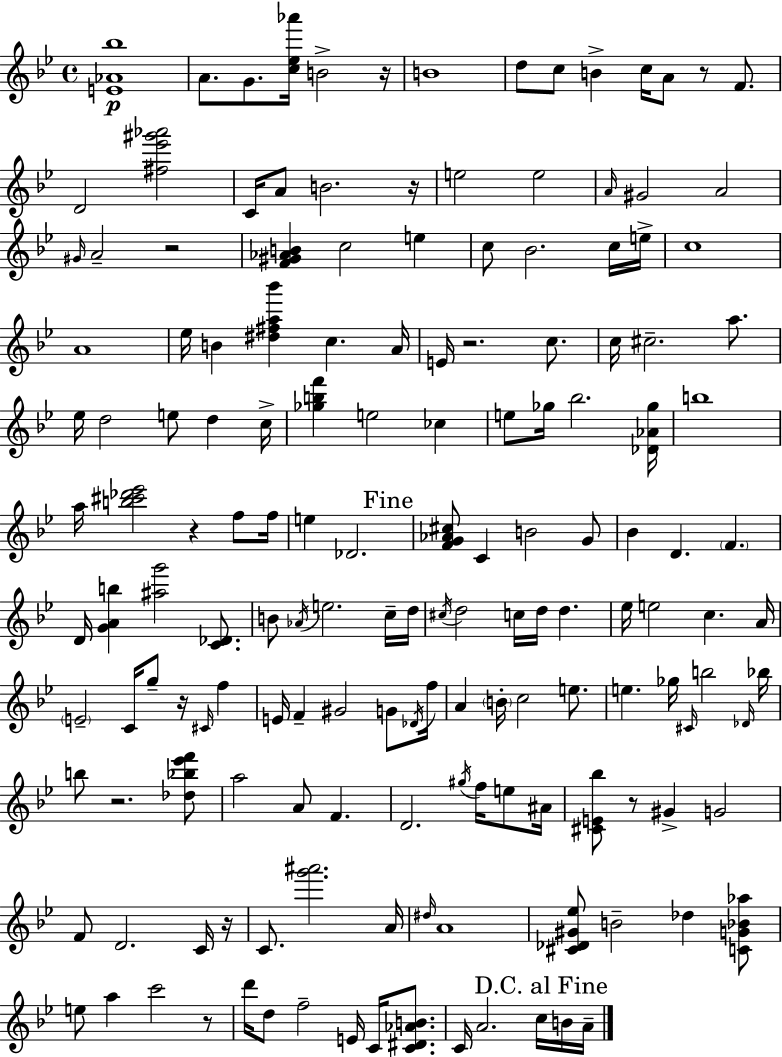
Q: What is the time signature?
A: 4/4